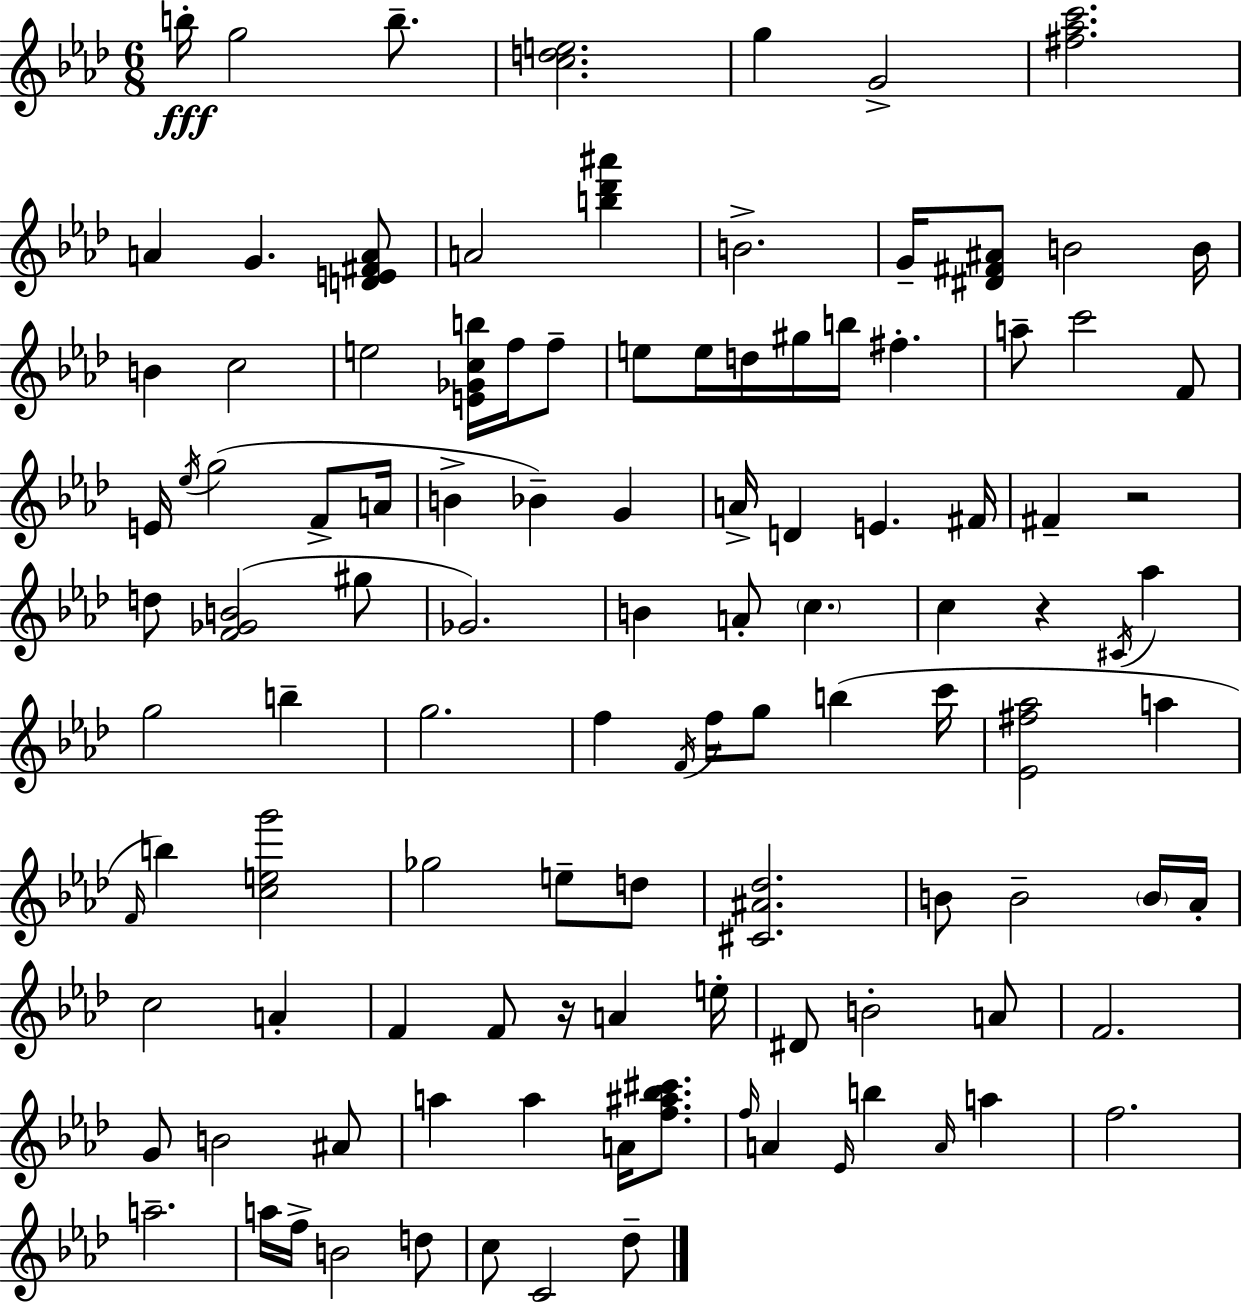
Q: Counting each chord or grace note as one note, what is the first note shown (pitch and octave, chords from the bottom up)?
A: B5